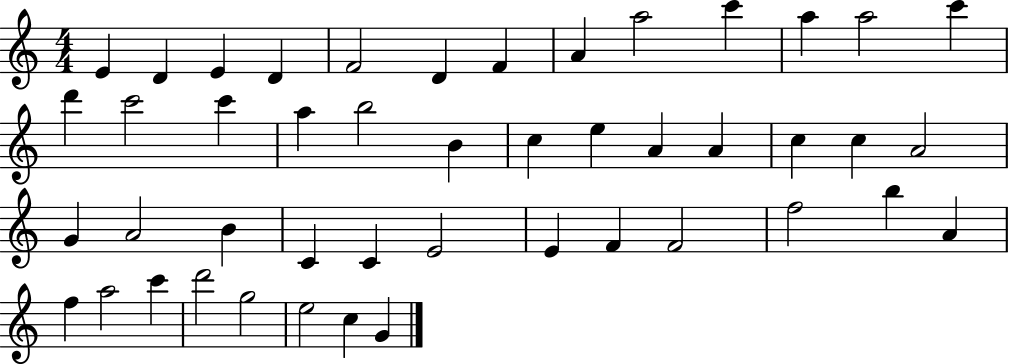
{
  \clef treble
  \numericTimeSignature
  \time 4/4
  \key c \major
  e'4 d'4 e'4 d'4 | f'2 d'4 f'4 | a'4 a''2 c'''4 | a''4 a''2 c'''4 | \break d'''4 c'''2 c'''4 | a''4 b''2 b'4 | c''4 e''4 a'4 a'4 | c''4 c''4 a'2 | \break g'4 a'2 b'4 | c'4 c'4 e'2 | e'4 f'4 f'2 | f''2 b''4 a'4 | \break f''4 a''2 c'''4 | d'''2 g''2 | e''2 c''4 g'4 | \bar "|."
}